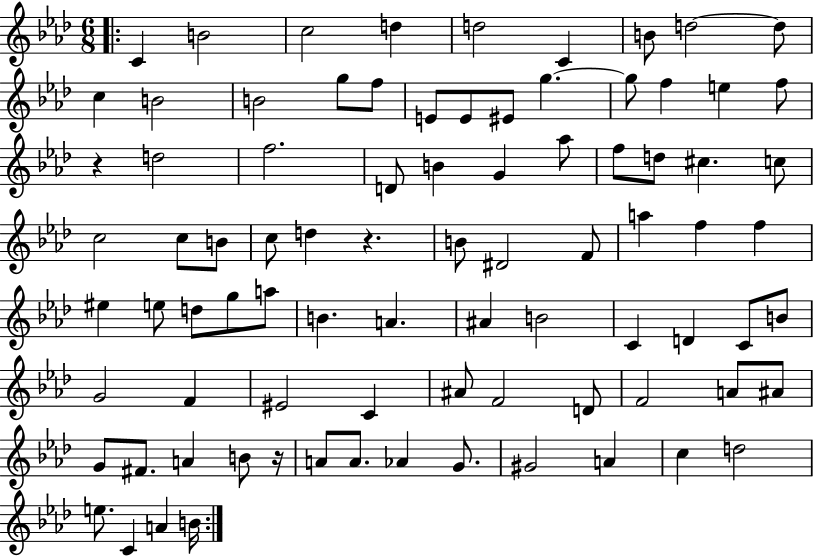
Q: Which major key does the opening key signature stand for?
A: Ab major